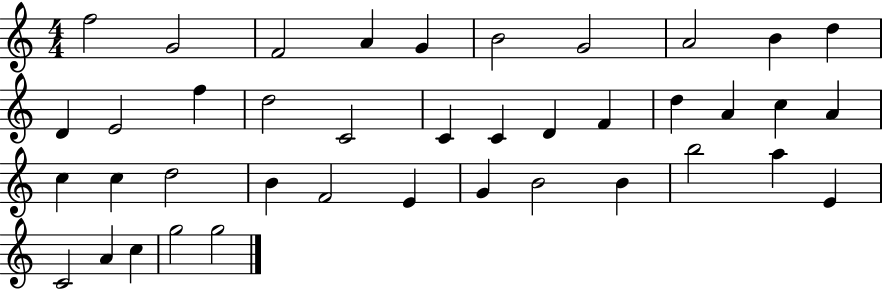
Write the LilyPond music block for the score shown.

{
  \clef treble
  \numericTimeSignature
  \time 4/4
  \key c \major
  f''2 g'2 | f'2 a'4 g'4 | b'2 g'2 | a'2 b'4 d''4 | \break d'4 e'2 f''4 | d''2 c'2 | c'4 c'4 d'4 f'4 | d''4 a'4 c''4 a'4 | \break c''4 c''4 d''2 | b'4 f'2 e'4 | g'4 b'2 b'4 | b''2 a''4 e'4 | \break c'2 a'4 c''4 | g''2 g''2 | \bar "|."
}